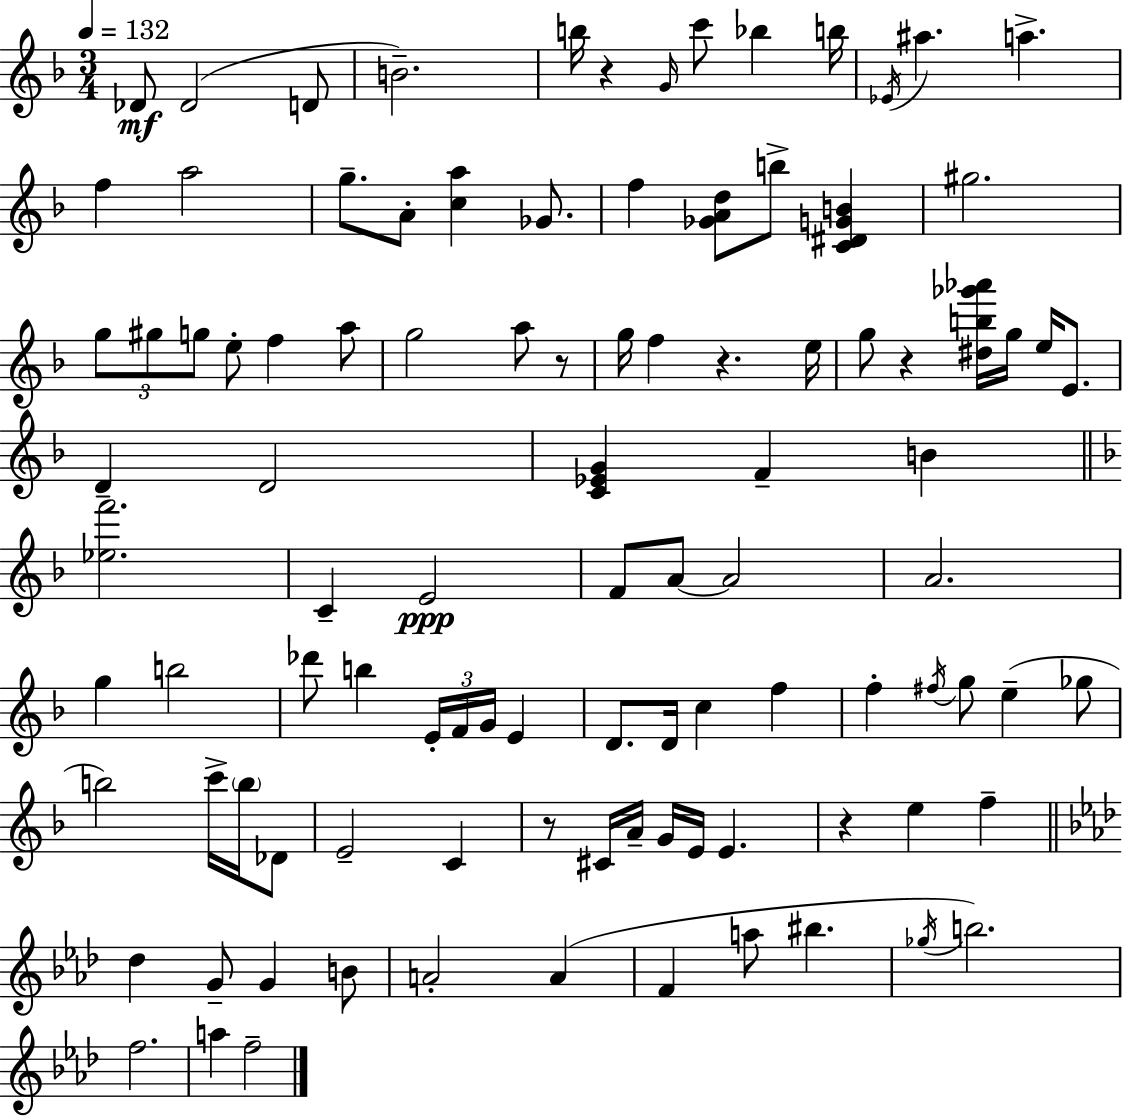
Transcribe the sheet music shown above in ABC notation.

X:1
T:
M:3/4
L:1/8
Q:1/4=132
K:F
!mf!_D (_D4 =D | !tenuto!=B6) | =b/2 z2 {G/2} c' _b2 =b/2 | {/_E/2} ^a3 !accent!=a3 |
f2 a4 | !tenuto!g3/2 .A [ca]2 _G3/2 | f2 [_GAd] !accent!=b [C^D=G=B]2 | ^g6 |
(3g ^g =g .e f2 a | g4 a z | g/2 f2 z3 e/2 | g z2 [^d=b_g'_a']/2 =g/2 e/2 E3/2 |
!tenuto!D2 D4 | [C_EG]2 !tenuto!F2 =B2 ||
K:Dm
[_ef']6 | !tenuto!C2 !ppp!E4 | F A- A4 | A6 |
g2 =b4 | _d' =b2 (3.E/2 F/2 G/2 E2 | D3/2 D/2 c2 f2 | .f2 {/^f/2} g (!tenuto!e2 _g |
=b4) !accent!c'/2 =b/2 _D | !tenuto!E4 C2 | z ^C/2 !tenuto!A/2 G/2 E/2 E3 | z2 e2 !tenuto!f2 ||
K:Ab
d2 !tenuto!G G2 =B | .=A4 (=A2 | F2 =a ^b3 | {/_g/2} =b6) |
f6 | =a2 !tenuto!f4 |]